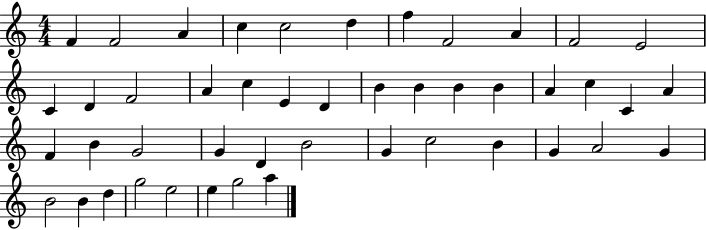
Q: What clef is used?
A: treble